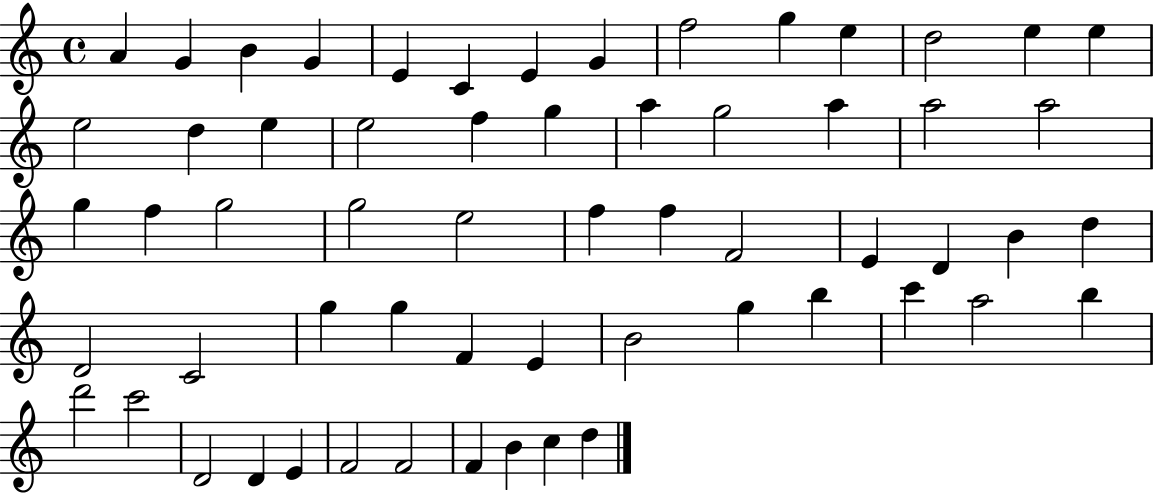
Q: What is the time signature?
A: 4/4